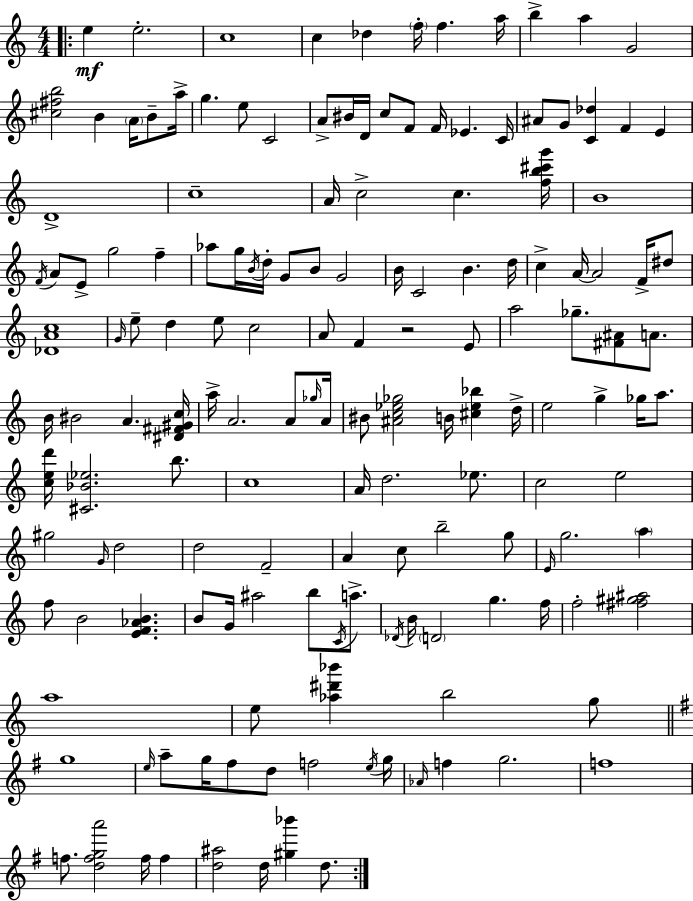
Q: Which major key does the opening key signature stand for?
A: C major